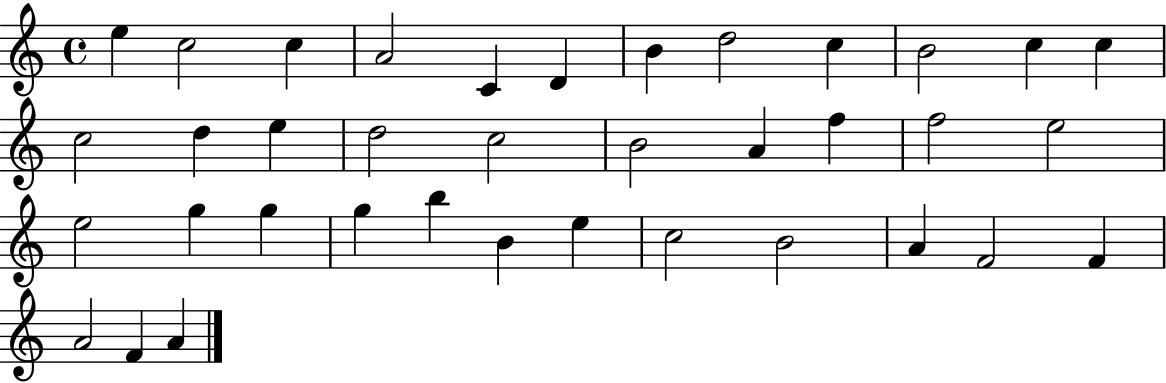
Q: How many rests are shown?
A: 0